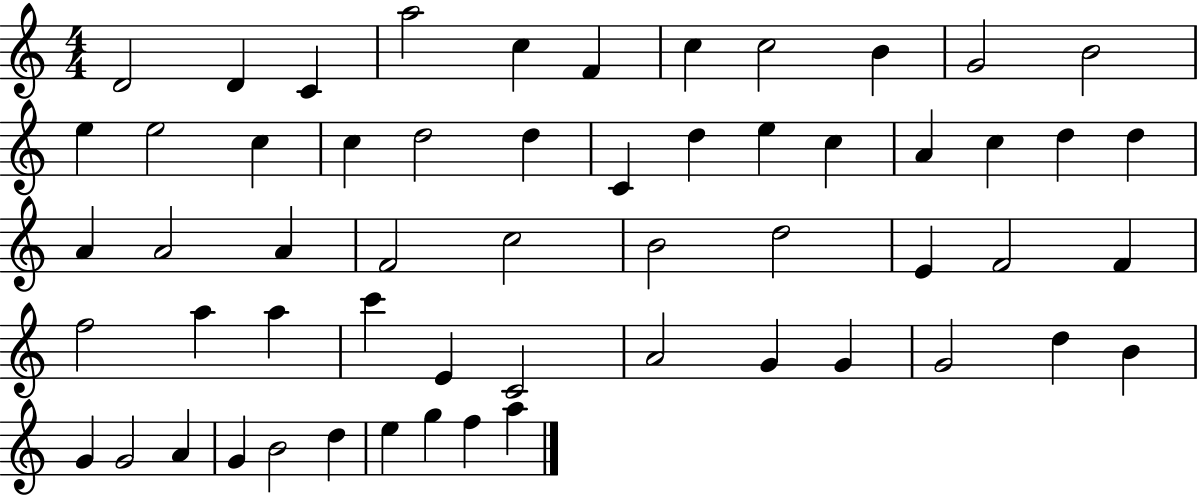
D4/h D4/q C4/q A5/h C5/q F4/q C5/q C5/h B4/q G4/h B4/h E5/q E5/h C5/q C5/q D5/h D5/q C4/q D5/q E5/q C5/q A4/q C5/q D5/q D5/q A4/q A4/h A4/q F4/h C5/h B4/h D5/h E4/q F4/h F4/q F5/h A5/q A5/q C6/q E4/q C4/h A4/h G4/q G4/q G4/h D5/q B4/q G4/q G4/h A4/q G4/q B4/h D5/q E5/q G5/q F5/q A5/q